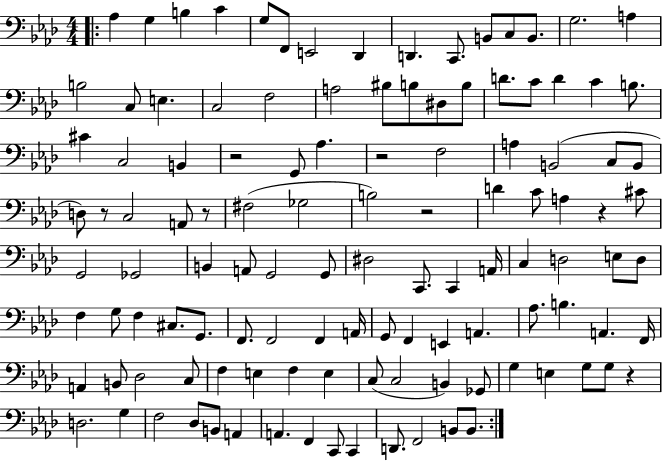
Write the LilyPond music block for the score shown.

{
  \clef bass
  \numericTimeSignature
  \time 4/4
  \key aes \major
  \repeat volta 2 { \bar ".|:" aes4 g4 b4 c'4 | g8 f,8 e,2 des,4 | d,4. c,8. b,8 c8 b,8. | g2. a4 | \break b2 c8 e4. | c2 f2 | a2 bis8 b8 dis8 b8 | d'8. c'8 d'4 c'4 b8. | \break cis'4 c2 b,4 | r2 g,8 aes4. | r2 f2 | a4 b,2( c8 b,8 | \break d8) r8 c2 a,8 r8 | fis2( ges2 | b2) r2 | d'4 c'8 a4 r4 cis'8 | \break g,2 ges,2 | b,4 a,8 g,2 g,8 | dis2 c,8. c,4 a,16 | c4 d2 e8 d8 | \break f4 g8 f4 cis8. g,8. | f,8. f,2 f,4 a,16 | g,8 f,4 e,4 a,4. | aes8. b4. a,4. f,16 | \break a,4 b,8 des2 c8 | f4 e4 f4 e4 | c8( c2 b,4) ges,8 | g4 e4 g8 g8 r4 | \break d2. g4 | f2 des8 b,8 a,4 | a,4. f,4 c,8 c,4 | d,8. f,2 b,8 b,8. | \break }
}